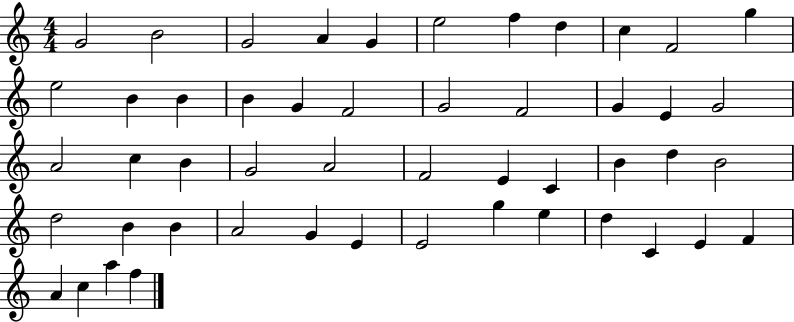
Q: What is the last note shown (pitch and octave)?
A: F5